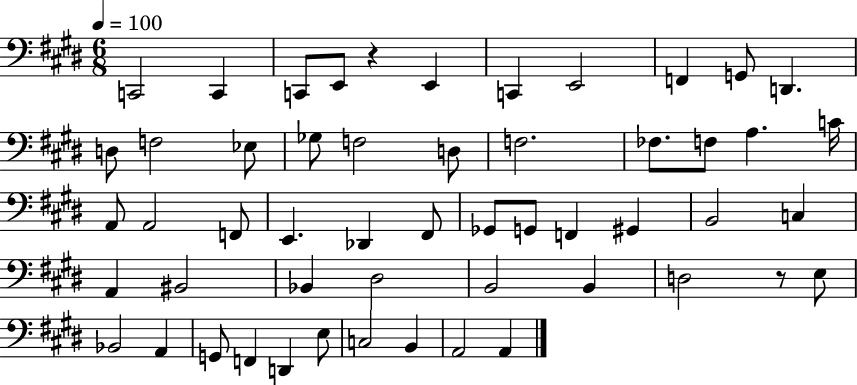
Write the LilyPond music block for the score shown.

{
  \clef bass
  \numericTimeSignature
  \time 6/8
  \key e \major
  \tempo 4 = 100
  c,2 c,4 | c,8 e,8 r4 e,4 | c,4 e,2 | f,4 g,8 d,4. | \break d8 f2 ees8 | ges8 f2 d8 | f2. | fes8. f8 a4. c'16 | \break a,8 a,2 f,8 | e,4. des,4 fis,8 | ges,8 g,8 f,4 gis,4 | b,2 c4 | \break a,4 bis,2 | bes,4 dis2 | b,2 b,4 | d2 r8 e8 | \break bes,2 a,4 | g,8 f,4 d,4 e8 | c2 b,4 | a,2 a,4 | \break \bar "|."
}